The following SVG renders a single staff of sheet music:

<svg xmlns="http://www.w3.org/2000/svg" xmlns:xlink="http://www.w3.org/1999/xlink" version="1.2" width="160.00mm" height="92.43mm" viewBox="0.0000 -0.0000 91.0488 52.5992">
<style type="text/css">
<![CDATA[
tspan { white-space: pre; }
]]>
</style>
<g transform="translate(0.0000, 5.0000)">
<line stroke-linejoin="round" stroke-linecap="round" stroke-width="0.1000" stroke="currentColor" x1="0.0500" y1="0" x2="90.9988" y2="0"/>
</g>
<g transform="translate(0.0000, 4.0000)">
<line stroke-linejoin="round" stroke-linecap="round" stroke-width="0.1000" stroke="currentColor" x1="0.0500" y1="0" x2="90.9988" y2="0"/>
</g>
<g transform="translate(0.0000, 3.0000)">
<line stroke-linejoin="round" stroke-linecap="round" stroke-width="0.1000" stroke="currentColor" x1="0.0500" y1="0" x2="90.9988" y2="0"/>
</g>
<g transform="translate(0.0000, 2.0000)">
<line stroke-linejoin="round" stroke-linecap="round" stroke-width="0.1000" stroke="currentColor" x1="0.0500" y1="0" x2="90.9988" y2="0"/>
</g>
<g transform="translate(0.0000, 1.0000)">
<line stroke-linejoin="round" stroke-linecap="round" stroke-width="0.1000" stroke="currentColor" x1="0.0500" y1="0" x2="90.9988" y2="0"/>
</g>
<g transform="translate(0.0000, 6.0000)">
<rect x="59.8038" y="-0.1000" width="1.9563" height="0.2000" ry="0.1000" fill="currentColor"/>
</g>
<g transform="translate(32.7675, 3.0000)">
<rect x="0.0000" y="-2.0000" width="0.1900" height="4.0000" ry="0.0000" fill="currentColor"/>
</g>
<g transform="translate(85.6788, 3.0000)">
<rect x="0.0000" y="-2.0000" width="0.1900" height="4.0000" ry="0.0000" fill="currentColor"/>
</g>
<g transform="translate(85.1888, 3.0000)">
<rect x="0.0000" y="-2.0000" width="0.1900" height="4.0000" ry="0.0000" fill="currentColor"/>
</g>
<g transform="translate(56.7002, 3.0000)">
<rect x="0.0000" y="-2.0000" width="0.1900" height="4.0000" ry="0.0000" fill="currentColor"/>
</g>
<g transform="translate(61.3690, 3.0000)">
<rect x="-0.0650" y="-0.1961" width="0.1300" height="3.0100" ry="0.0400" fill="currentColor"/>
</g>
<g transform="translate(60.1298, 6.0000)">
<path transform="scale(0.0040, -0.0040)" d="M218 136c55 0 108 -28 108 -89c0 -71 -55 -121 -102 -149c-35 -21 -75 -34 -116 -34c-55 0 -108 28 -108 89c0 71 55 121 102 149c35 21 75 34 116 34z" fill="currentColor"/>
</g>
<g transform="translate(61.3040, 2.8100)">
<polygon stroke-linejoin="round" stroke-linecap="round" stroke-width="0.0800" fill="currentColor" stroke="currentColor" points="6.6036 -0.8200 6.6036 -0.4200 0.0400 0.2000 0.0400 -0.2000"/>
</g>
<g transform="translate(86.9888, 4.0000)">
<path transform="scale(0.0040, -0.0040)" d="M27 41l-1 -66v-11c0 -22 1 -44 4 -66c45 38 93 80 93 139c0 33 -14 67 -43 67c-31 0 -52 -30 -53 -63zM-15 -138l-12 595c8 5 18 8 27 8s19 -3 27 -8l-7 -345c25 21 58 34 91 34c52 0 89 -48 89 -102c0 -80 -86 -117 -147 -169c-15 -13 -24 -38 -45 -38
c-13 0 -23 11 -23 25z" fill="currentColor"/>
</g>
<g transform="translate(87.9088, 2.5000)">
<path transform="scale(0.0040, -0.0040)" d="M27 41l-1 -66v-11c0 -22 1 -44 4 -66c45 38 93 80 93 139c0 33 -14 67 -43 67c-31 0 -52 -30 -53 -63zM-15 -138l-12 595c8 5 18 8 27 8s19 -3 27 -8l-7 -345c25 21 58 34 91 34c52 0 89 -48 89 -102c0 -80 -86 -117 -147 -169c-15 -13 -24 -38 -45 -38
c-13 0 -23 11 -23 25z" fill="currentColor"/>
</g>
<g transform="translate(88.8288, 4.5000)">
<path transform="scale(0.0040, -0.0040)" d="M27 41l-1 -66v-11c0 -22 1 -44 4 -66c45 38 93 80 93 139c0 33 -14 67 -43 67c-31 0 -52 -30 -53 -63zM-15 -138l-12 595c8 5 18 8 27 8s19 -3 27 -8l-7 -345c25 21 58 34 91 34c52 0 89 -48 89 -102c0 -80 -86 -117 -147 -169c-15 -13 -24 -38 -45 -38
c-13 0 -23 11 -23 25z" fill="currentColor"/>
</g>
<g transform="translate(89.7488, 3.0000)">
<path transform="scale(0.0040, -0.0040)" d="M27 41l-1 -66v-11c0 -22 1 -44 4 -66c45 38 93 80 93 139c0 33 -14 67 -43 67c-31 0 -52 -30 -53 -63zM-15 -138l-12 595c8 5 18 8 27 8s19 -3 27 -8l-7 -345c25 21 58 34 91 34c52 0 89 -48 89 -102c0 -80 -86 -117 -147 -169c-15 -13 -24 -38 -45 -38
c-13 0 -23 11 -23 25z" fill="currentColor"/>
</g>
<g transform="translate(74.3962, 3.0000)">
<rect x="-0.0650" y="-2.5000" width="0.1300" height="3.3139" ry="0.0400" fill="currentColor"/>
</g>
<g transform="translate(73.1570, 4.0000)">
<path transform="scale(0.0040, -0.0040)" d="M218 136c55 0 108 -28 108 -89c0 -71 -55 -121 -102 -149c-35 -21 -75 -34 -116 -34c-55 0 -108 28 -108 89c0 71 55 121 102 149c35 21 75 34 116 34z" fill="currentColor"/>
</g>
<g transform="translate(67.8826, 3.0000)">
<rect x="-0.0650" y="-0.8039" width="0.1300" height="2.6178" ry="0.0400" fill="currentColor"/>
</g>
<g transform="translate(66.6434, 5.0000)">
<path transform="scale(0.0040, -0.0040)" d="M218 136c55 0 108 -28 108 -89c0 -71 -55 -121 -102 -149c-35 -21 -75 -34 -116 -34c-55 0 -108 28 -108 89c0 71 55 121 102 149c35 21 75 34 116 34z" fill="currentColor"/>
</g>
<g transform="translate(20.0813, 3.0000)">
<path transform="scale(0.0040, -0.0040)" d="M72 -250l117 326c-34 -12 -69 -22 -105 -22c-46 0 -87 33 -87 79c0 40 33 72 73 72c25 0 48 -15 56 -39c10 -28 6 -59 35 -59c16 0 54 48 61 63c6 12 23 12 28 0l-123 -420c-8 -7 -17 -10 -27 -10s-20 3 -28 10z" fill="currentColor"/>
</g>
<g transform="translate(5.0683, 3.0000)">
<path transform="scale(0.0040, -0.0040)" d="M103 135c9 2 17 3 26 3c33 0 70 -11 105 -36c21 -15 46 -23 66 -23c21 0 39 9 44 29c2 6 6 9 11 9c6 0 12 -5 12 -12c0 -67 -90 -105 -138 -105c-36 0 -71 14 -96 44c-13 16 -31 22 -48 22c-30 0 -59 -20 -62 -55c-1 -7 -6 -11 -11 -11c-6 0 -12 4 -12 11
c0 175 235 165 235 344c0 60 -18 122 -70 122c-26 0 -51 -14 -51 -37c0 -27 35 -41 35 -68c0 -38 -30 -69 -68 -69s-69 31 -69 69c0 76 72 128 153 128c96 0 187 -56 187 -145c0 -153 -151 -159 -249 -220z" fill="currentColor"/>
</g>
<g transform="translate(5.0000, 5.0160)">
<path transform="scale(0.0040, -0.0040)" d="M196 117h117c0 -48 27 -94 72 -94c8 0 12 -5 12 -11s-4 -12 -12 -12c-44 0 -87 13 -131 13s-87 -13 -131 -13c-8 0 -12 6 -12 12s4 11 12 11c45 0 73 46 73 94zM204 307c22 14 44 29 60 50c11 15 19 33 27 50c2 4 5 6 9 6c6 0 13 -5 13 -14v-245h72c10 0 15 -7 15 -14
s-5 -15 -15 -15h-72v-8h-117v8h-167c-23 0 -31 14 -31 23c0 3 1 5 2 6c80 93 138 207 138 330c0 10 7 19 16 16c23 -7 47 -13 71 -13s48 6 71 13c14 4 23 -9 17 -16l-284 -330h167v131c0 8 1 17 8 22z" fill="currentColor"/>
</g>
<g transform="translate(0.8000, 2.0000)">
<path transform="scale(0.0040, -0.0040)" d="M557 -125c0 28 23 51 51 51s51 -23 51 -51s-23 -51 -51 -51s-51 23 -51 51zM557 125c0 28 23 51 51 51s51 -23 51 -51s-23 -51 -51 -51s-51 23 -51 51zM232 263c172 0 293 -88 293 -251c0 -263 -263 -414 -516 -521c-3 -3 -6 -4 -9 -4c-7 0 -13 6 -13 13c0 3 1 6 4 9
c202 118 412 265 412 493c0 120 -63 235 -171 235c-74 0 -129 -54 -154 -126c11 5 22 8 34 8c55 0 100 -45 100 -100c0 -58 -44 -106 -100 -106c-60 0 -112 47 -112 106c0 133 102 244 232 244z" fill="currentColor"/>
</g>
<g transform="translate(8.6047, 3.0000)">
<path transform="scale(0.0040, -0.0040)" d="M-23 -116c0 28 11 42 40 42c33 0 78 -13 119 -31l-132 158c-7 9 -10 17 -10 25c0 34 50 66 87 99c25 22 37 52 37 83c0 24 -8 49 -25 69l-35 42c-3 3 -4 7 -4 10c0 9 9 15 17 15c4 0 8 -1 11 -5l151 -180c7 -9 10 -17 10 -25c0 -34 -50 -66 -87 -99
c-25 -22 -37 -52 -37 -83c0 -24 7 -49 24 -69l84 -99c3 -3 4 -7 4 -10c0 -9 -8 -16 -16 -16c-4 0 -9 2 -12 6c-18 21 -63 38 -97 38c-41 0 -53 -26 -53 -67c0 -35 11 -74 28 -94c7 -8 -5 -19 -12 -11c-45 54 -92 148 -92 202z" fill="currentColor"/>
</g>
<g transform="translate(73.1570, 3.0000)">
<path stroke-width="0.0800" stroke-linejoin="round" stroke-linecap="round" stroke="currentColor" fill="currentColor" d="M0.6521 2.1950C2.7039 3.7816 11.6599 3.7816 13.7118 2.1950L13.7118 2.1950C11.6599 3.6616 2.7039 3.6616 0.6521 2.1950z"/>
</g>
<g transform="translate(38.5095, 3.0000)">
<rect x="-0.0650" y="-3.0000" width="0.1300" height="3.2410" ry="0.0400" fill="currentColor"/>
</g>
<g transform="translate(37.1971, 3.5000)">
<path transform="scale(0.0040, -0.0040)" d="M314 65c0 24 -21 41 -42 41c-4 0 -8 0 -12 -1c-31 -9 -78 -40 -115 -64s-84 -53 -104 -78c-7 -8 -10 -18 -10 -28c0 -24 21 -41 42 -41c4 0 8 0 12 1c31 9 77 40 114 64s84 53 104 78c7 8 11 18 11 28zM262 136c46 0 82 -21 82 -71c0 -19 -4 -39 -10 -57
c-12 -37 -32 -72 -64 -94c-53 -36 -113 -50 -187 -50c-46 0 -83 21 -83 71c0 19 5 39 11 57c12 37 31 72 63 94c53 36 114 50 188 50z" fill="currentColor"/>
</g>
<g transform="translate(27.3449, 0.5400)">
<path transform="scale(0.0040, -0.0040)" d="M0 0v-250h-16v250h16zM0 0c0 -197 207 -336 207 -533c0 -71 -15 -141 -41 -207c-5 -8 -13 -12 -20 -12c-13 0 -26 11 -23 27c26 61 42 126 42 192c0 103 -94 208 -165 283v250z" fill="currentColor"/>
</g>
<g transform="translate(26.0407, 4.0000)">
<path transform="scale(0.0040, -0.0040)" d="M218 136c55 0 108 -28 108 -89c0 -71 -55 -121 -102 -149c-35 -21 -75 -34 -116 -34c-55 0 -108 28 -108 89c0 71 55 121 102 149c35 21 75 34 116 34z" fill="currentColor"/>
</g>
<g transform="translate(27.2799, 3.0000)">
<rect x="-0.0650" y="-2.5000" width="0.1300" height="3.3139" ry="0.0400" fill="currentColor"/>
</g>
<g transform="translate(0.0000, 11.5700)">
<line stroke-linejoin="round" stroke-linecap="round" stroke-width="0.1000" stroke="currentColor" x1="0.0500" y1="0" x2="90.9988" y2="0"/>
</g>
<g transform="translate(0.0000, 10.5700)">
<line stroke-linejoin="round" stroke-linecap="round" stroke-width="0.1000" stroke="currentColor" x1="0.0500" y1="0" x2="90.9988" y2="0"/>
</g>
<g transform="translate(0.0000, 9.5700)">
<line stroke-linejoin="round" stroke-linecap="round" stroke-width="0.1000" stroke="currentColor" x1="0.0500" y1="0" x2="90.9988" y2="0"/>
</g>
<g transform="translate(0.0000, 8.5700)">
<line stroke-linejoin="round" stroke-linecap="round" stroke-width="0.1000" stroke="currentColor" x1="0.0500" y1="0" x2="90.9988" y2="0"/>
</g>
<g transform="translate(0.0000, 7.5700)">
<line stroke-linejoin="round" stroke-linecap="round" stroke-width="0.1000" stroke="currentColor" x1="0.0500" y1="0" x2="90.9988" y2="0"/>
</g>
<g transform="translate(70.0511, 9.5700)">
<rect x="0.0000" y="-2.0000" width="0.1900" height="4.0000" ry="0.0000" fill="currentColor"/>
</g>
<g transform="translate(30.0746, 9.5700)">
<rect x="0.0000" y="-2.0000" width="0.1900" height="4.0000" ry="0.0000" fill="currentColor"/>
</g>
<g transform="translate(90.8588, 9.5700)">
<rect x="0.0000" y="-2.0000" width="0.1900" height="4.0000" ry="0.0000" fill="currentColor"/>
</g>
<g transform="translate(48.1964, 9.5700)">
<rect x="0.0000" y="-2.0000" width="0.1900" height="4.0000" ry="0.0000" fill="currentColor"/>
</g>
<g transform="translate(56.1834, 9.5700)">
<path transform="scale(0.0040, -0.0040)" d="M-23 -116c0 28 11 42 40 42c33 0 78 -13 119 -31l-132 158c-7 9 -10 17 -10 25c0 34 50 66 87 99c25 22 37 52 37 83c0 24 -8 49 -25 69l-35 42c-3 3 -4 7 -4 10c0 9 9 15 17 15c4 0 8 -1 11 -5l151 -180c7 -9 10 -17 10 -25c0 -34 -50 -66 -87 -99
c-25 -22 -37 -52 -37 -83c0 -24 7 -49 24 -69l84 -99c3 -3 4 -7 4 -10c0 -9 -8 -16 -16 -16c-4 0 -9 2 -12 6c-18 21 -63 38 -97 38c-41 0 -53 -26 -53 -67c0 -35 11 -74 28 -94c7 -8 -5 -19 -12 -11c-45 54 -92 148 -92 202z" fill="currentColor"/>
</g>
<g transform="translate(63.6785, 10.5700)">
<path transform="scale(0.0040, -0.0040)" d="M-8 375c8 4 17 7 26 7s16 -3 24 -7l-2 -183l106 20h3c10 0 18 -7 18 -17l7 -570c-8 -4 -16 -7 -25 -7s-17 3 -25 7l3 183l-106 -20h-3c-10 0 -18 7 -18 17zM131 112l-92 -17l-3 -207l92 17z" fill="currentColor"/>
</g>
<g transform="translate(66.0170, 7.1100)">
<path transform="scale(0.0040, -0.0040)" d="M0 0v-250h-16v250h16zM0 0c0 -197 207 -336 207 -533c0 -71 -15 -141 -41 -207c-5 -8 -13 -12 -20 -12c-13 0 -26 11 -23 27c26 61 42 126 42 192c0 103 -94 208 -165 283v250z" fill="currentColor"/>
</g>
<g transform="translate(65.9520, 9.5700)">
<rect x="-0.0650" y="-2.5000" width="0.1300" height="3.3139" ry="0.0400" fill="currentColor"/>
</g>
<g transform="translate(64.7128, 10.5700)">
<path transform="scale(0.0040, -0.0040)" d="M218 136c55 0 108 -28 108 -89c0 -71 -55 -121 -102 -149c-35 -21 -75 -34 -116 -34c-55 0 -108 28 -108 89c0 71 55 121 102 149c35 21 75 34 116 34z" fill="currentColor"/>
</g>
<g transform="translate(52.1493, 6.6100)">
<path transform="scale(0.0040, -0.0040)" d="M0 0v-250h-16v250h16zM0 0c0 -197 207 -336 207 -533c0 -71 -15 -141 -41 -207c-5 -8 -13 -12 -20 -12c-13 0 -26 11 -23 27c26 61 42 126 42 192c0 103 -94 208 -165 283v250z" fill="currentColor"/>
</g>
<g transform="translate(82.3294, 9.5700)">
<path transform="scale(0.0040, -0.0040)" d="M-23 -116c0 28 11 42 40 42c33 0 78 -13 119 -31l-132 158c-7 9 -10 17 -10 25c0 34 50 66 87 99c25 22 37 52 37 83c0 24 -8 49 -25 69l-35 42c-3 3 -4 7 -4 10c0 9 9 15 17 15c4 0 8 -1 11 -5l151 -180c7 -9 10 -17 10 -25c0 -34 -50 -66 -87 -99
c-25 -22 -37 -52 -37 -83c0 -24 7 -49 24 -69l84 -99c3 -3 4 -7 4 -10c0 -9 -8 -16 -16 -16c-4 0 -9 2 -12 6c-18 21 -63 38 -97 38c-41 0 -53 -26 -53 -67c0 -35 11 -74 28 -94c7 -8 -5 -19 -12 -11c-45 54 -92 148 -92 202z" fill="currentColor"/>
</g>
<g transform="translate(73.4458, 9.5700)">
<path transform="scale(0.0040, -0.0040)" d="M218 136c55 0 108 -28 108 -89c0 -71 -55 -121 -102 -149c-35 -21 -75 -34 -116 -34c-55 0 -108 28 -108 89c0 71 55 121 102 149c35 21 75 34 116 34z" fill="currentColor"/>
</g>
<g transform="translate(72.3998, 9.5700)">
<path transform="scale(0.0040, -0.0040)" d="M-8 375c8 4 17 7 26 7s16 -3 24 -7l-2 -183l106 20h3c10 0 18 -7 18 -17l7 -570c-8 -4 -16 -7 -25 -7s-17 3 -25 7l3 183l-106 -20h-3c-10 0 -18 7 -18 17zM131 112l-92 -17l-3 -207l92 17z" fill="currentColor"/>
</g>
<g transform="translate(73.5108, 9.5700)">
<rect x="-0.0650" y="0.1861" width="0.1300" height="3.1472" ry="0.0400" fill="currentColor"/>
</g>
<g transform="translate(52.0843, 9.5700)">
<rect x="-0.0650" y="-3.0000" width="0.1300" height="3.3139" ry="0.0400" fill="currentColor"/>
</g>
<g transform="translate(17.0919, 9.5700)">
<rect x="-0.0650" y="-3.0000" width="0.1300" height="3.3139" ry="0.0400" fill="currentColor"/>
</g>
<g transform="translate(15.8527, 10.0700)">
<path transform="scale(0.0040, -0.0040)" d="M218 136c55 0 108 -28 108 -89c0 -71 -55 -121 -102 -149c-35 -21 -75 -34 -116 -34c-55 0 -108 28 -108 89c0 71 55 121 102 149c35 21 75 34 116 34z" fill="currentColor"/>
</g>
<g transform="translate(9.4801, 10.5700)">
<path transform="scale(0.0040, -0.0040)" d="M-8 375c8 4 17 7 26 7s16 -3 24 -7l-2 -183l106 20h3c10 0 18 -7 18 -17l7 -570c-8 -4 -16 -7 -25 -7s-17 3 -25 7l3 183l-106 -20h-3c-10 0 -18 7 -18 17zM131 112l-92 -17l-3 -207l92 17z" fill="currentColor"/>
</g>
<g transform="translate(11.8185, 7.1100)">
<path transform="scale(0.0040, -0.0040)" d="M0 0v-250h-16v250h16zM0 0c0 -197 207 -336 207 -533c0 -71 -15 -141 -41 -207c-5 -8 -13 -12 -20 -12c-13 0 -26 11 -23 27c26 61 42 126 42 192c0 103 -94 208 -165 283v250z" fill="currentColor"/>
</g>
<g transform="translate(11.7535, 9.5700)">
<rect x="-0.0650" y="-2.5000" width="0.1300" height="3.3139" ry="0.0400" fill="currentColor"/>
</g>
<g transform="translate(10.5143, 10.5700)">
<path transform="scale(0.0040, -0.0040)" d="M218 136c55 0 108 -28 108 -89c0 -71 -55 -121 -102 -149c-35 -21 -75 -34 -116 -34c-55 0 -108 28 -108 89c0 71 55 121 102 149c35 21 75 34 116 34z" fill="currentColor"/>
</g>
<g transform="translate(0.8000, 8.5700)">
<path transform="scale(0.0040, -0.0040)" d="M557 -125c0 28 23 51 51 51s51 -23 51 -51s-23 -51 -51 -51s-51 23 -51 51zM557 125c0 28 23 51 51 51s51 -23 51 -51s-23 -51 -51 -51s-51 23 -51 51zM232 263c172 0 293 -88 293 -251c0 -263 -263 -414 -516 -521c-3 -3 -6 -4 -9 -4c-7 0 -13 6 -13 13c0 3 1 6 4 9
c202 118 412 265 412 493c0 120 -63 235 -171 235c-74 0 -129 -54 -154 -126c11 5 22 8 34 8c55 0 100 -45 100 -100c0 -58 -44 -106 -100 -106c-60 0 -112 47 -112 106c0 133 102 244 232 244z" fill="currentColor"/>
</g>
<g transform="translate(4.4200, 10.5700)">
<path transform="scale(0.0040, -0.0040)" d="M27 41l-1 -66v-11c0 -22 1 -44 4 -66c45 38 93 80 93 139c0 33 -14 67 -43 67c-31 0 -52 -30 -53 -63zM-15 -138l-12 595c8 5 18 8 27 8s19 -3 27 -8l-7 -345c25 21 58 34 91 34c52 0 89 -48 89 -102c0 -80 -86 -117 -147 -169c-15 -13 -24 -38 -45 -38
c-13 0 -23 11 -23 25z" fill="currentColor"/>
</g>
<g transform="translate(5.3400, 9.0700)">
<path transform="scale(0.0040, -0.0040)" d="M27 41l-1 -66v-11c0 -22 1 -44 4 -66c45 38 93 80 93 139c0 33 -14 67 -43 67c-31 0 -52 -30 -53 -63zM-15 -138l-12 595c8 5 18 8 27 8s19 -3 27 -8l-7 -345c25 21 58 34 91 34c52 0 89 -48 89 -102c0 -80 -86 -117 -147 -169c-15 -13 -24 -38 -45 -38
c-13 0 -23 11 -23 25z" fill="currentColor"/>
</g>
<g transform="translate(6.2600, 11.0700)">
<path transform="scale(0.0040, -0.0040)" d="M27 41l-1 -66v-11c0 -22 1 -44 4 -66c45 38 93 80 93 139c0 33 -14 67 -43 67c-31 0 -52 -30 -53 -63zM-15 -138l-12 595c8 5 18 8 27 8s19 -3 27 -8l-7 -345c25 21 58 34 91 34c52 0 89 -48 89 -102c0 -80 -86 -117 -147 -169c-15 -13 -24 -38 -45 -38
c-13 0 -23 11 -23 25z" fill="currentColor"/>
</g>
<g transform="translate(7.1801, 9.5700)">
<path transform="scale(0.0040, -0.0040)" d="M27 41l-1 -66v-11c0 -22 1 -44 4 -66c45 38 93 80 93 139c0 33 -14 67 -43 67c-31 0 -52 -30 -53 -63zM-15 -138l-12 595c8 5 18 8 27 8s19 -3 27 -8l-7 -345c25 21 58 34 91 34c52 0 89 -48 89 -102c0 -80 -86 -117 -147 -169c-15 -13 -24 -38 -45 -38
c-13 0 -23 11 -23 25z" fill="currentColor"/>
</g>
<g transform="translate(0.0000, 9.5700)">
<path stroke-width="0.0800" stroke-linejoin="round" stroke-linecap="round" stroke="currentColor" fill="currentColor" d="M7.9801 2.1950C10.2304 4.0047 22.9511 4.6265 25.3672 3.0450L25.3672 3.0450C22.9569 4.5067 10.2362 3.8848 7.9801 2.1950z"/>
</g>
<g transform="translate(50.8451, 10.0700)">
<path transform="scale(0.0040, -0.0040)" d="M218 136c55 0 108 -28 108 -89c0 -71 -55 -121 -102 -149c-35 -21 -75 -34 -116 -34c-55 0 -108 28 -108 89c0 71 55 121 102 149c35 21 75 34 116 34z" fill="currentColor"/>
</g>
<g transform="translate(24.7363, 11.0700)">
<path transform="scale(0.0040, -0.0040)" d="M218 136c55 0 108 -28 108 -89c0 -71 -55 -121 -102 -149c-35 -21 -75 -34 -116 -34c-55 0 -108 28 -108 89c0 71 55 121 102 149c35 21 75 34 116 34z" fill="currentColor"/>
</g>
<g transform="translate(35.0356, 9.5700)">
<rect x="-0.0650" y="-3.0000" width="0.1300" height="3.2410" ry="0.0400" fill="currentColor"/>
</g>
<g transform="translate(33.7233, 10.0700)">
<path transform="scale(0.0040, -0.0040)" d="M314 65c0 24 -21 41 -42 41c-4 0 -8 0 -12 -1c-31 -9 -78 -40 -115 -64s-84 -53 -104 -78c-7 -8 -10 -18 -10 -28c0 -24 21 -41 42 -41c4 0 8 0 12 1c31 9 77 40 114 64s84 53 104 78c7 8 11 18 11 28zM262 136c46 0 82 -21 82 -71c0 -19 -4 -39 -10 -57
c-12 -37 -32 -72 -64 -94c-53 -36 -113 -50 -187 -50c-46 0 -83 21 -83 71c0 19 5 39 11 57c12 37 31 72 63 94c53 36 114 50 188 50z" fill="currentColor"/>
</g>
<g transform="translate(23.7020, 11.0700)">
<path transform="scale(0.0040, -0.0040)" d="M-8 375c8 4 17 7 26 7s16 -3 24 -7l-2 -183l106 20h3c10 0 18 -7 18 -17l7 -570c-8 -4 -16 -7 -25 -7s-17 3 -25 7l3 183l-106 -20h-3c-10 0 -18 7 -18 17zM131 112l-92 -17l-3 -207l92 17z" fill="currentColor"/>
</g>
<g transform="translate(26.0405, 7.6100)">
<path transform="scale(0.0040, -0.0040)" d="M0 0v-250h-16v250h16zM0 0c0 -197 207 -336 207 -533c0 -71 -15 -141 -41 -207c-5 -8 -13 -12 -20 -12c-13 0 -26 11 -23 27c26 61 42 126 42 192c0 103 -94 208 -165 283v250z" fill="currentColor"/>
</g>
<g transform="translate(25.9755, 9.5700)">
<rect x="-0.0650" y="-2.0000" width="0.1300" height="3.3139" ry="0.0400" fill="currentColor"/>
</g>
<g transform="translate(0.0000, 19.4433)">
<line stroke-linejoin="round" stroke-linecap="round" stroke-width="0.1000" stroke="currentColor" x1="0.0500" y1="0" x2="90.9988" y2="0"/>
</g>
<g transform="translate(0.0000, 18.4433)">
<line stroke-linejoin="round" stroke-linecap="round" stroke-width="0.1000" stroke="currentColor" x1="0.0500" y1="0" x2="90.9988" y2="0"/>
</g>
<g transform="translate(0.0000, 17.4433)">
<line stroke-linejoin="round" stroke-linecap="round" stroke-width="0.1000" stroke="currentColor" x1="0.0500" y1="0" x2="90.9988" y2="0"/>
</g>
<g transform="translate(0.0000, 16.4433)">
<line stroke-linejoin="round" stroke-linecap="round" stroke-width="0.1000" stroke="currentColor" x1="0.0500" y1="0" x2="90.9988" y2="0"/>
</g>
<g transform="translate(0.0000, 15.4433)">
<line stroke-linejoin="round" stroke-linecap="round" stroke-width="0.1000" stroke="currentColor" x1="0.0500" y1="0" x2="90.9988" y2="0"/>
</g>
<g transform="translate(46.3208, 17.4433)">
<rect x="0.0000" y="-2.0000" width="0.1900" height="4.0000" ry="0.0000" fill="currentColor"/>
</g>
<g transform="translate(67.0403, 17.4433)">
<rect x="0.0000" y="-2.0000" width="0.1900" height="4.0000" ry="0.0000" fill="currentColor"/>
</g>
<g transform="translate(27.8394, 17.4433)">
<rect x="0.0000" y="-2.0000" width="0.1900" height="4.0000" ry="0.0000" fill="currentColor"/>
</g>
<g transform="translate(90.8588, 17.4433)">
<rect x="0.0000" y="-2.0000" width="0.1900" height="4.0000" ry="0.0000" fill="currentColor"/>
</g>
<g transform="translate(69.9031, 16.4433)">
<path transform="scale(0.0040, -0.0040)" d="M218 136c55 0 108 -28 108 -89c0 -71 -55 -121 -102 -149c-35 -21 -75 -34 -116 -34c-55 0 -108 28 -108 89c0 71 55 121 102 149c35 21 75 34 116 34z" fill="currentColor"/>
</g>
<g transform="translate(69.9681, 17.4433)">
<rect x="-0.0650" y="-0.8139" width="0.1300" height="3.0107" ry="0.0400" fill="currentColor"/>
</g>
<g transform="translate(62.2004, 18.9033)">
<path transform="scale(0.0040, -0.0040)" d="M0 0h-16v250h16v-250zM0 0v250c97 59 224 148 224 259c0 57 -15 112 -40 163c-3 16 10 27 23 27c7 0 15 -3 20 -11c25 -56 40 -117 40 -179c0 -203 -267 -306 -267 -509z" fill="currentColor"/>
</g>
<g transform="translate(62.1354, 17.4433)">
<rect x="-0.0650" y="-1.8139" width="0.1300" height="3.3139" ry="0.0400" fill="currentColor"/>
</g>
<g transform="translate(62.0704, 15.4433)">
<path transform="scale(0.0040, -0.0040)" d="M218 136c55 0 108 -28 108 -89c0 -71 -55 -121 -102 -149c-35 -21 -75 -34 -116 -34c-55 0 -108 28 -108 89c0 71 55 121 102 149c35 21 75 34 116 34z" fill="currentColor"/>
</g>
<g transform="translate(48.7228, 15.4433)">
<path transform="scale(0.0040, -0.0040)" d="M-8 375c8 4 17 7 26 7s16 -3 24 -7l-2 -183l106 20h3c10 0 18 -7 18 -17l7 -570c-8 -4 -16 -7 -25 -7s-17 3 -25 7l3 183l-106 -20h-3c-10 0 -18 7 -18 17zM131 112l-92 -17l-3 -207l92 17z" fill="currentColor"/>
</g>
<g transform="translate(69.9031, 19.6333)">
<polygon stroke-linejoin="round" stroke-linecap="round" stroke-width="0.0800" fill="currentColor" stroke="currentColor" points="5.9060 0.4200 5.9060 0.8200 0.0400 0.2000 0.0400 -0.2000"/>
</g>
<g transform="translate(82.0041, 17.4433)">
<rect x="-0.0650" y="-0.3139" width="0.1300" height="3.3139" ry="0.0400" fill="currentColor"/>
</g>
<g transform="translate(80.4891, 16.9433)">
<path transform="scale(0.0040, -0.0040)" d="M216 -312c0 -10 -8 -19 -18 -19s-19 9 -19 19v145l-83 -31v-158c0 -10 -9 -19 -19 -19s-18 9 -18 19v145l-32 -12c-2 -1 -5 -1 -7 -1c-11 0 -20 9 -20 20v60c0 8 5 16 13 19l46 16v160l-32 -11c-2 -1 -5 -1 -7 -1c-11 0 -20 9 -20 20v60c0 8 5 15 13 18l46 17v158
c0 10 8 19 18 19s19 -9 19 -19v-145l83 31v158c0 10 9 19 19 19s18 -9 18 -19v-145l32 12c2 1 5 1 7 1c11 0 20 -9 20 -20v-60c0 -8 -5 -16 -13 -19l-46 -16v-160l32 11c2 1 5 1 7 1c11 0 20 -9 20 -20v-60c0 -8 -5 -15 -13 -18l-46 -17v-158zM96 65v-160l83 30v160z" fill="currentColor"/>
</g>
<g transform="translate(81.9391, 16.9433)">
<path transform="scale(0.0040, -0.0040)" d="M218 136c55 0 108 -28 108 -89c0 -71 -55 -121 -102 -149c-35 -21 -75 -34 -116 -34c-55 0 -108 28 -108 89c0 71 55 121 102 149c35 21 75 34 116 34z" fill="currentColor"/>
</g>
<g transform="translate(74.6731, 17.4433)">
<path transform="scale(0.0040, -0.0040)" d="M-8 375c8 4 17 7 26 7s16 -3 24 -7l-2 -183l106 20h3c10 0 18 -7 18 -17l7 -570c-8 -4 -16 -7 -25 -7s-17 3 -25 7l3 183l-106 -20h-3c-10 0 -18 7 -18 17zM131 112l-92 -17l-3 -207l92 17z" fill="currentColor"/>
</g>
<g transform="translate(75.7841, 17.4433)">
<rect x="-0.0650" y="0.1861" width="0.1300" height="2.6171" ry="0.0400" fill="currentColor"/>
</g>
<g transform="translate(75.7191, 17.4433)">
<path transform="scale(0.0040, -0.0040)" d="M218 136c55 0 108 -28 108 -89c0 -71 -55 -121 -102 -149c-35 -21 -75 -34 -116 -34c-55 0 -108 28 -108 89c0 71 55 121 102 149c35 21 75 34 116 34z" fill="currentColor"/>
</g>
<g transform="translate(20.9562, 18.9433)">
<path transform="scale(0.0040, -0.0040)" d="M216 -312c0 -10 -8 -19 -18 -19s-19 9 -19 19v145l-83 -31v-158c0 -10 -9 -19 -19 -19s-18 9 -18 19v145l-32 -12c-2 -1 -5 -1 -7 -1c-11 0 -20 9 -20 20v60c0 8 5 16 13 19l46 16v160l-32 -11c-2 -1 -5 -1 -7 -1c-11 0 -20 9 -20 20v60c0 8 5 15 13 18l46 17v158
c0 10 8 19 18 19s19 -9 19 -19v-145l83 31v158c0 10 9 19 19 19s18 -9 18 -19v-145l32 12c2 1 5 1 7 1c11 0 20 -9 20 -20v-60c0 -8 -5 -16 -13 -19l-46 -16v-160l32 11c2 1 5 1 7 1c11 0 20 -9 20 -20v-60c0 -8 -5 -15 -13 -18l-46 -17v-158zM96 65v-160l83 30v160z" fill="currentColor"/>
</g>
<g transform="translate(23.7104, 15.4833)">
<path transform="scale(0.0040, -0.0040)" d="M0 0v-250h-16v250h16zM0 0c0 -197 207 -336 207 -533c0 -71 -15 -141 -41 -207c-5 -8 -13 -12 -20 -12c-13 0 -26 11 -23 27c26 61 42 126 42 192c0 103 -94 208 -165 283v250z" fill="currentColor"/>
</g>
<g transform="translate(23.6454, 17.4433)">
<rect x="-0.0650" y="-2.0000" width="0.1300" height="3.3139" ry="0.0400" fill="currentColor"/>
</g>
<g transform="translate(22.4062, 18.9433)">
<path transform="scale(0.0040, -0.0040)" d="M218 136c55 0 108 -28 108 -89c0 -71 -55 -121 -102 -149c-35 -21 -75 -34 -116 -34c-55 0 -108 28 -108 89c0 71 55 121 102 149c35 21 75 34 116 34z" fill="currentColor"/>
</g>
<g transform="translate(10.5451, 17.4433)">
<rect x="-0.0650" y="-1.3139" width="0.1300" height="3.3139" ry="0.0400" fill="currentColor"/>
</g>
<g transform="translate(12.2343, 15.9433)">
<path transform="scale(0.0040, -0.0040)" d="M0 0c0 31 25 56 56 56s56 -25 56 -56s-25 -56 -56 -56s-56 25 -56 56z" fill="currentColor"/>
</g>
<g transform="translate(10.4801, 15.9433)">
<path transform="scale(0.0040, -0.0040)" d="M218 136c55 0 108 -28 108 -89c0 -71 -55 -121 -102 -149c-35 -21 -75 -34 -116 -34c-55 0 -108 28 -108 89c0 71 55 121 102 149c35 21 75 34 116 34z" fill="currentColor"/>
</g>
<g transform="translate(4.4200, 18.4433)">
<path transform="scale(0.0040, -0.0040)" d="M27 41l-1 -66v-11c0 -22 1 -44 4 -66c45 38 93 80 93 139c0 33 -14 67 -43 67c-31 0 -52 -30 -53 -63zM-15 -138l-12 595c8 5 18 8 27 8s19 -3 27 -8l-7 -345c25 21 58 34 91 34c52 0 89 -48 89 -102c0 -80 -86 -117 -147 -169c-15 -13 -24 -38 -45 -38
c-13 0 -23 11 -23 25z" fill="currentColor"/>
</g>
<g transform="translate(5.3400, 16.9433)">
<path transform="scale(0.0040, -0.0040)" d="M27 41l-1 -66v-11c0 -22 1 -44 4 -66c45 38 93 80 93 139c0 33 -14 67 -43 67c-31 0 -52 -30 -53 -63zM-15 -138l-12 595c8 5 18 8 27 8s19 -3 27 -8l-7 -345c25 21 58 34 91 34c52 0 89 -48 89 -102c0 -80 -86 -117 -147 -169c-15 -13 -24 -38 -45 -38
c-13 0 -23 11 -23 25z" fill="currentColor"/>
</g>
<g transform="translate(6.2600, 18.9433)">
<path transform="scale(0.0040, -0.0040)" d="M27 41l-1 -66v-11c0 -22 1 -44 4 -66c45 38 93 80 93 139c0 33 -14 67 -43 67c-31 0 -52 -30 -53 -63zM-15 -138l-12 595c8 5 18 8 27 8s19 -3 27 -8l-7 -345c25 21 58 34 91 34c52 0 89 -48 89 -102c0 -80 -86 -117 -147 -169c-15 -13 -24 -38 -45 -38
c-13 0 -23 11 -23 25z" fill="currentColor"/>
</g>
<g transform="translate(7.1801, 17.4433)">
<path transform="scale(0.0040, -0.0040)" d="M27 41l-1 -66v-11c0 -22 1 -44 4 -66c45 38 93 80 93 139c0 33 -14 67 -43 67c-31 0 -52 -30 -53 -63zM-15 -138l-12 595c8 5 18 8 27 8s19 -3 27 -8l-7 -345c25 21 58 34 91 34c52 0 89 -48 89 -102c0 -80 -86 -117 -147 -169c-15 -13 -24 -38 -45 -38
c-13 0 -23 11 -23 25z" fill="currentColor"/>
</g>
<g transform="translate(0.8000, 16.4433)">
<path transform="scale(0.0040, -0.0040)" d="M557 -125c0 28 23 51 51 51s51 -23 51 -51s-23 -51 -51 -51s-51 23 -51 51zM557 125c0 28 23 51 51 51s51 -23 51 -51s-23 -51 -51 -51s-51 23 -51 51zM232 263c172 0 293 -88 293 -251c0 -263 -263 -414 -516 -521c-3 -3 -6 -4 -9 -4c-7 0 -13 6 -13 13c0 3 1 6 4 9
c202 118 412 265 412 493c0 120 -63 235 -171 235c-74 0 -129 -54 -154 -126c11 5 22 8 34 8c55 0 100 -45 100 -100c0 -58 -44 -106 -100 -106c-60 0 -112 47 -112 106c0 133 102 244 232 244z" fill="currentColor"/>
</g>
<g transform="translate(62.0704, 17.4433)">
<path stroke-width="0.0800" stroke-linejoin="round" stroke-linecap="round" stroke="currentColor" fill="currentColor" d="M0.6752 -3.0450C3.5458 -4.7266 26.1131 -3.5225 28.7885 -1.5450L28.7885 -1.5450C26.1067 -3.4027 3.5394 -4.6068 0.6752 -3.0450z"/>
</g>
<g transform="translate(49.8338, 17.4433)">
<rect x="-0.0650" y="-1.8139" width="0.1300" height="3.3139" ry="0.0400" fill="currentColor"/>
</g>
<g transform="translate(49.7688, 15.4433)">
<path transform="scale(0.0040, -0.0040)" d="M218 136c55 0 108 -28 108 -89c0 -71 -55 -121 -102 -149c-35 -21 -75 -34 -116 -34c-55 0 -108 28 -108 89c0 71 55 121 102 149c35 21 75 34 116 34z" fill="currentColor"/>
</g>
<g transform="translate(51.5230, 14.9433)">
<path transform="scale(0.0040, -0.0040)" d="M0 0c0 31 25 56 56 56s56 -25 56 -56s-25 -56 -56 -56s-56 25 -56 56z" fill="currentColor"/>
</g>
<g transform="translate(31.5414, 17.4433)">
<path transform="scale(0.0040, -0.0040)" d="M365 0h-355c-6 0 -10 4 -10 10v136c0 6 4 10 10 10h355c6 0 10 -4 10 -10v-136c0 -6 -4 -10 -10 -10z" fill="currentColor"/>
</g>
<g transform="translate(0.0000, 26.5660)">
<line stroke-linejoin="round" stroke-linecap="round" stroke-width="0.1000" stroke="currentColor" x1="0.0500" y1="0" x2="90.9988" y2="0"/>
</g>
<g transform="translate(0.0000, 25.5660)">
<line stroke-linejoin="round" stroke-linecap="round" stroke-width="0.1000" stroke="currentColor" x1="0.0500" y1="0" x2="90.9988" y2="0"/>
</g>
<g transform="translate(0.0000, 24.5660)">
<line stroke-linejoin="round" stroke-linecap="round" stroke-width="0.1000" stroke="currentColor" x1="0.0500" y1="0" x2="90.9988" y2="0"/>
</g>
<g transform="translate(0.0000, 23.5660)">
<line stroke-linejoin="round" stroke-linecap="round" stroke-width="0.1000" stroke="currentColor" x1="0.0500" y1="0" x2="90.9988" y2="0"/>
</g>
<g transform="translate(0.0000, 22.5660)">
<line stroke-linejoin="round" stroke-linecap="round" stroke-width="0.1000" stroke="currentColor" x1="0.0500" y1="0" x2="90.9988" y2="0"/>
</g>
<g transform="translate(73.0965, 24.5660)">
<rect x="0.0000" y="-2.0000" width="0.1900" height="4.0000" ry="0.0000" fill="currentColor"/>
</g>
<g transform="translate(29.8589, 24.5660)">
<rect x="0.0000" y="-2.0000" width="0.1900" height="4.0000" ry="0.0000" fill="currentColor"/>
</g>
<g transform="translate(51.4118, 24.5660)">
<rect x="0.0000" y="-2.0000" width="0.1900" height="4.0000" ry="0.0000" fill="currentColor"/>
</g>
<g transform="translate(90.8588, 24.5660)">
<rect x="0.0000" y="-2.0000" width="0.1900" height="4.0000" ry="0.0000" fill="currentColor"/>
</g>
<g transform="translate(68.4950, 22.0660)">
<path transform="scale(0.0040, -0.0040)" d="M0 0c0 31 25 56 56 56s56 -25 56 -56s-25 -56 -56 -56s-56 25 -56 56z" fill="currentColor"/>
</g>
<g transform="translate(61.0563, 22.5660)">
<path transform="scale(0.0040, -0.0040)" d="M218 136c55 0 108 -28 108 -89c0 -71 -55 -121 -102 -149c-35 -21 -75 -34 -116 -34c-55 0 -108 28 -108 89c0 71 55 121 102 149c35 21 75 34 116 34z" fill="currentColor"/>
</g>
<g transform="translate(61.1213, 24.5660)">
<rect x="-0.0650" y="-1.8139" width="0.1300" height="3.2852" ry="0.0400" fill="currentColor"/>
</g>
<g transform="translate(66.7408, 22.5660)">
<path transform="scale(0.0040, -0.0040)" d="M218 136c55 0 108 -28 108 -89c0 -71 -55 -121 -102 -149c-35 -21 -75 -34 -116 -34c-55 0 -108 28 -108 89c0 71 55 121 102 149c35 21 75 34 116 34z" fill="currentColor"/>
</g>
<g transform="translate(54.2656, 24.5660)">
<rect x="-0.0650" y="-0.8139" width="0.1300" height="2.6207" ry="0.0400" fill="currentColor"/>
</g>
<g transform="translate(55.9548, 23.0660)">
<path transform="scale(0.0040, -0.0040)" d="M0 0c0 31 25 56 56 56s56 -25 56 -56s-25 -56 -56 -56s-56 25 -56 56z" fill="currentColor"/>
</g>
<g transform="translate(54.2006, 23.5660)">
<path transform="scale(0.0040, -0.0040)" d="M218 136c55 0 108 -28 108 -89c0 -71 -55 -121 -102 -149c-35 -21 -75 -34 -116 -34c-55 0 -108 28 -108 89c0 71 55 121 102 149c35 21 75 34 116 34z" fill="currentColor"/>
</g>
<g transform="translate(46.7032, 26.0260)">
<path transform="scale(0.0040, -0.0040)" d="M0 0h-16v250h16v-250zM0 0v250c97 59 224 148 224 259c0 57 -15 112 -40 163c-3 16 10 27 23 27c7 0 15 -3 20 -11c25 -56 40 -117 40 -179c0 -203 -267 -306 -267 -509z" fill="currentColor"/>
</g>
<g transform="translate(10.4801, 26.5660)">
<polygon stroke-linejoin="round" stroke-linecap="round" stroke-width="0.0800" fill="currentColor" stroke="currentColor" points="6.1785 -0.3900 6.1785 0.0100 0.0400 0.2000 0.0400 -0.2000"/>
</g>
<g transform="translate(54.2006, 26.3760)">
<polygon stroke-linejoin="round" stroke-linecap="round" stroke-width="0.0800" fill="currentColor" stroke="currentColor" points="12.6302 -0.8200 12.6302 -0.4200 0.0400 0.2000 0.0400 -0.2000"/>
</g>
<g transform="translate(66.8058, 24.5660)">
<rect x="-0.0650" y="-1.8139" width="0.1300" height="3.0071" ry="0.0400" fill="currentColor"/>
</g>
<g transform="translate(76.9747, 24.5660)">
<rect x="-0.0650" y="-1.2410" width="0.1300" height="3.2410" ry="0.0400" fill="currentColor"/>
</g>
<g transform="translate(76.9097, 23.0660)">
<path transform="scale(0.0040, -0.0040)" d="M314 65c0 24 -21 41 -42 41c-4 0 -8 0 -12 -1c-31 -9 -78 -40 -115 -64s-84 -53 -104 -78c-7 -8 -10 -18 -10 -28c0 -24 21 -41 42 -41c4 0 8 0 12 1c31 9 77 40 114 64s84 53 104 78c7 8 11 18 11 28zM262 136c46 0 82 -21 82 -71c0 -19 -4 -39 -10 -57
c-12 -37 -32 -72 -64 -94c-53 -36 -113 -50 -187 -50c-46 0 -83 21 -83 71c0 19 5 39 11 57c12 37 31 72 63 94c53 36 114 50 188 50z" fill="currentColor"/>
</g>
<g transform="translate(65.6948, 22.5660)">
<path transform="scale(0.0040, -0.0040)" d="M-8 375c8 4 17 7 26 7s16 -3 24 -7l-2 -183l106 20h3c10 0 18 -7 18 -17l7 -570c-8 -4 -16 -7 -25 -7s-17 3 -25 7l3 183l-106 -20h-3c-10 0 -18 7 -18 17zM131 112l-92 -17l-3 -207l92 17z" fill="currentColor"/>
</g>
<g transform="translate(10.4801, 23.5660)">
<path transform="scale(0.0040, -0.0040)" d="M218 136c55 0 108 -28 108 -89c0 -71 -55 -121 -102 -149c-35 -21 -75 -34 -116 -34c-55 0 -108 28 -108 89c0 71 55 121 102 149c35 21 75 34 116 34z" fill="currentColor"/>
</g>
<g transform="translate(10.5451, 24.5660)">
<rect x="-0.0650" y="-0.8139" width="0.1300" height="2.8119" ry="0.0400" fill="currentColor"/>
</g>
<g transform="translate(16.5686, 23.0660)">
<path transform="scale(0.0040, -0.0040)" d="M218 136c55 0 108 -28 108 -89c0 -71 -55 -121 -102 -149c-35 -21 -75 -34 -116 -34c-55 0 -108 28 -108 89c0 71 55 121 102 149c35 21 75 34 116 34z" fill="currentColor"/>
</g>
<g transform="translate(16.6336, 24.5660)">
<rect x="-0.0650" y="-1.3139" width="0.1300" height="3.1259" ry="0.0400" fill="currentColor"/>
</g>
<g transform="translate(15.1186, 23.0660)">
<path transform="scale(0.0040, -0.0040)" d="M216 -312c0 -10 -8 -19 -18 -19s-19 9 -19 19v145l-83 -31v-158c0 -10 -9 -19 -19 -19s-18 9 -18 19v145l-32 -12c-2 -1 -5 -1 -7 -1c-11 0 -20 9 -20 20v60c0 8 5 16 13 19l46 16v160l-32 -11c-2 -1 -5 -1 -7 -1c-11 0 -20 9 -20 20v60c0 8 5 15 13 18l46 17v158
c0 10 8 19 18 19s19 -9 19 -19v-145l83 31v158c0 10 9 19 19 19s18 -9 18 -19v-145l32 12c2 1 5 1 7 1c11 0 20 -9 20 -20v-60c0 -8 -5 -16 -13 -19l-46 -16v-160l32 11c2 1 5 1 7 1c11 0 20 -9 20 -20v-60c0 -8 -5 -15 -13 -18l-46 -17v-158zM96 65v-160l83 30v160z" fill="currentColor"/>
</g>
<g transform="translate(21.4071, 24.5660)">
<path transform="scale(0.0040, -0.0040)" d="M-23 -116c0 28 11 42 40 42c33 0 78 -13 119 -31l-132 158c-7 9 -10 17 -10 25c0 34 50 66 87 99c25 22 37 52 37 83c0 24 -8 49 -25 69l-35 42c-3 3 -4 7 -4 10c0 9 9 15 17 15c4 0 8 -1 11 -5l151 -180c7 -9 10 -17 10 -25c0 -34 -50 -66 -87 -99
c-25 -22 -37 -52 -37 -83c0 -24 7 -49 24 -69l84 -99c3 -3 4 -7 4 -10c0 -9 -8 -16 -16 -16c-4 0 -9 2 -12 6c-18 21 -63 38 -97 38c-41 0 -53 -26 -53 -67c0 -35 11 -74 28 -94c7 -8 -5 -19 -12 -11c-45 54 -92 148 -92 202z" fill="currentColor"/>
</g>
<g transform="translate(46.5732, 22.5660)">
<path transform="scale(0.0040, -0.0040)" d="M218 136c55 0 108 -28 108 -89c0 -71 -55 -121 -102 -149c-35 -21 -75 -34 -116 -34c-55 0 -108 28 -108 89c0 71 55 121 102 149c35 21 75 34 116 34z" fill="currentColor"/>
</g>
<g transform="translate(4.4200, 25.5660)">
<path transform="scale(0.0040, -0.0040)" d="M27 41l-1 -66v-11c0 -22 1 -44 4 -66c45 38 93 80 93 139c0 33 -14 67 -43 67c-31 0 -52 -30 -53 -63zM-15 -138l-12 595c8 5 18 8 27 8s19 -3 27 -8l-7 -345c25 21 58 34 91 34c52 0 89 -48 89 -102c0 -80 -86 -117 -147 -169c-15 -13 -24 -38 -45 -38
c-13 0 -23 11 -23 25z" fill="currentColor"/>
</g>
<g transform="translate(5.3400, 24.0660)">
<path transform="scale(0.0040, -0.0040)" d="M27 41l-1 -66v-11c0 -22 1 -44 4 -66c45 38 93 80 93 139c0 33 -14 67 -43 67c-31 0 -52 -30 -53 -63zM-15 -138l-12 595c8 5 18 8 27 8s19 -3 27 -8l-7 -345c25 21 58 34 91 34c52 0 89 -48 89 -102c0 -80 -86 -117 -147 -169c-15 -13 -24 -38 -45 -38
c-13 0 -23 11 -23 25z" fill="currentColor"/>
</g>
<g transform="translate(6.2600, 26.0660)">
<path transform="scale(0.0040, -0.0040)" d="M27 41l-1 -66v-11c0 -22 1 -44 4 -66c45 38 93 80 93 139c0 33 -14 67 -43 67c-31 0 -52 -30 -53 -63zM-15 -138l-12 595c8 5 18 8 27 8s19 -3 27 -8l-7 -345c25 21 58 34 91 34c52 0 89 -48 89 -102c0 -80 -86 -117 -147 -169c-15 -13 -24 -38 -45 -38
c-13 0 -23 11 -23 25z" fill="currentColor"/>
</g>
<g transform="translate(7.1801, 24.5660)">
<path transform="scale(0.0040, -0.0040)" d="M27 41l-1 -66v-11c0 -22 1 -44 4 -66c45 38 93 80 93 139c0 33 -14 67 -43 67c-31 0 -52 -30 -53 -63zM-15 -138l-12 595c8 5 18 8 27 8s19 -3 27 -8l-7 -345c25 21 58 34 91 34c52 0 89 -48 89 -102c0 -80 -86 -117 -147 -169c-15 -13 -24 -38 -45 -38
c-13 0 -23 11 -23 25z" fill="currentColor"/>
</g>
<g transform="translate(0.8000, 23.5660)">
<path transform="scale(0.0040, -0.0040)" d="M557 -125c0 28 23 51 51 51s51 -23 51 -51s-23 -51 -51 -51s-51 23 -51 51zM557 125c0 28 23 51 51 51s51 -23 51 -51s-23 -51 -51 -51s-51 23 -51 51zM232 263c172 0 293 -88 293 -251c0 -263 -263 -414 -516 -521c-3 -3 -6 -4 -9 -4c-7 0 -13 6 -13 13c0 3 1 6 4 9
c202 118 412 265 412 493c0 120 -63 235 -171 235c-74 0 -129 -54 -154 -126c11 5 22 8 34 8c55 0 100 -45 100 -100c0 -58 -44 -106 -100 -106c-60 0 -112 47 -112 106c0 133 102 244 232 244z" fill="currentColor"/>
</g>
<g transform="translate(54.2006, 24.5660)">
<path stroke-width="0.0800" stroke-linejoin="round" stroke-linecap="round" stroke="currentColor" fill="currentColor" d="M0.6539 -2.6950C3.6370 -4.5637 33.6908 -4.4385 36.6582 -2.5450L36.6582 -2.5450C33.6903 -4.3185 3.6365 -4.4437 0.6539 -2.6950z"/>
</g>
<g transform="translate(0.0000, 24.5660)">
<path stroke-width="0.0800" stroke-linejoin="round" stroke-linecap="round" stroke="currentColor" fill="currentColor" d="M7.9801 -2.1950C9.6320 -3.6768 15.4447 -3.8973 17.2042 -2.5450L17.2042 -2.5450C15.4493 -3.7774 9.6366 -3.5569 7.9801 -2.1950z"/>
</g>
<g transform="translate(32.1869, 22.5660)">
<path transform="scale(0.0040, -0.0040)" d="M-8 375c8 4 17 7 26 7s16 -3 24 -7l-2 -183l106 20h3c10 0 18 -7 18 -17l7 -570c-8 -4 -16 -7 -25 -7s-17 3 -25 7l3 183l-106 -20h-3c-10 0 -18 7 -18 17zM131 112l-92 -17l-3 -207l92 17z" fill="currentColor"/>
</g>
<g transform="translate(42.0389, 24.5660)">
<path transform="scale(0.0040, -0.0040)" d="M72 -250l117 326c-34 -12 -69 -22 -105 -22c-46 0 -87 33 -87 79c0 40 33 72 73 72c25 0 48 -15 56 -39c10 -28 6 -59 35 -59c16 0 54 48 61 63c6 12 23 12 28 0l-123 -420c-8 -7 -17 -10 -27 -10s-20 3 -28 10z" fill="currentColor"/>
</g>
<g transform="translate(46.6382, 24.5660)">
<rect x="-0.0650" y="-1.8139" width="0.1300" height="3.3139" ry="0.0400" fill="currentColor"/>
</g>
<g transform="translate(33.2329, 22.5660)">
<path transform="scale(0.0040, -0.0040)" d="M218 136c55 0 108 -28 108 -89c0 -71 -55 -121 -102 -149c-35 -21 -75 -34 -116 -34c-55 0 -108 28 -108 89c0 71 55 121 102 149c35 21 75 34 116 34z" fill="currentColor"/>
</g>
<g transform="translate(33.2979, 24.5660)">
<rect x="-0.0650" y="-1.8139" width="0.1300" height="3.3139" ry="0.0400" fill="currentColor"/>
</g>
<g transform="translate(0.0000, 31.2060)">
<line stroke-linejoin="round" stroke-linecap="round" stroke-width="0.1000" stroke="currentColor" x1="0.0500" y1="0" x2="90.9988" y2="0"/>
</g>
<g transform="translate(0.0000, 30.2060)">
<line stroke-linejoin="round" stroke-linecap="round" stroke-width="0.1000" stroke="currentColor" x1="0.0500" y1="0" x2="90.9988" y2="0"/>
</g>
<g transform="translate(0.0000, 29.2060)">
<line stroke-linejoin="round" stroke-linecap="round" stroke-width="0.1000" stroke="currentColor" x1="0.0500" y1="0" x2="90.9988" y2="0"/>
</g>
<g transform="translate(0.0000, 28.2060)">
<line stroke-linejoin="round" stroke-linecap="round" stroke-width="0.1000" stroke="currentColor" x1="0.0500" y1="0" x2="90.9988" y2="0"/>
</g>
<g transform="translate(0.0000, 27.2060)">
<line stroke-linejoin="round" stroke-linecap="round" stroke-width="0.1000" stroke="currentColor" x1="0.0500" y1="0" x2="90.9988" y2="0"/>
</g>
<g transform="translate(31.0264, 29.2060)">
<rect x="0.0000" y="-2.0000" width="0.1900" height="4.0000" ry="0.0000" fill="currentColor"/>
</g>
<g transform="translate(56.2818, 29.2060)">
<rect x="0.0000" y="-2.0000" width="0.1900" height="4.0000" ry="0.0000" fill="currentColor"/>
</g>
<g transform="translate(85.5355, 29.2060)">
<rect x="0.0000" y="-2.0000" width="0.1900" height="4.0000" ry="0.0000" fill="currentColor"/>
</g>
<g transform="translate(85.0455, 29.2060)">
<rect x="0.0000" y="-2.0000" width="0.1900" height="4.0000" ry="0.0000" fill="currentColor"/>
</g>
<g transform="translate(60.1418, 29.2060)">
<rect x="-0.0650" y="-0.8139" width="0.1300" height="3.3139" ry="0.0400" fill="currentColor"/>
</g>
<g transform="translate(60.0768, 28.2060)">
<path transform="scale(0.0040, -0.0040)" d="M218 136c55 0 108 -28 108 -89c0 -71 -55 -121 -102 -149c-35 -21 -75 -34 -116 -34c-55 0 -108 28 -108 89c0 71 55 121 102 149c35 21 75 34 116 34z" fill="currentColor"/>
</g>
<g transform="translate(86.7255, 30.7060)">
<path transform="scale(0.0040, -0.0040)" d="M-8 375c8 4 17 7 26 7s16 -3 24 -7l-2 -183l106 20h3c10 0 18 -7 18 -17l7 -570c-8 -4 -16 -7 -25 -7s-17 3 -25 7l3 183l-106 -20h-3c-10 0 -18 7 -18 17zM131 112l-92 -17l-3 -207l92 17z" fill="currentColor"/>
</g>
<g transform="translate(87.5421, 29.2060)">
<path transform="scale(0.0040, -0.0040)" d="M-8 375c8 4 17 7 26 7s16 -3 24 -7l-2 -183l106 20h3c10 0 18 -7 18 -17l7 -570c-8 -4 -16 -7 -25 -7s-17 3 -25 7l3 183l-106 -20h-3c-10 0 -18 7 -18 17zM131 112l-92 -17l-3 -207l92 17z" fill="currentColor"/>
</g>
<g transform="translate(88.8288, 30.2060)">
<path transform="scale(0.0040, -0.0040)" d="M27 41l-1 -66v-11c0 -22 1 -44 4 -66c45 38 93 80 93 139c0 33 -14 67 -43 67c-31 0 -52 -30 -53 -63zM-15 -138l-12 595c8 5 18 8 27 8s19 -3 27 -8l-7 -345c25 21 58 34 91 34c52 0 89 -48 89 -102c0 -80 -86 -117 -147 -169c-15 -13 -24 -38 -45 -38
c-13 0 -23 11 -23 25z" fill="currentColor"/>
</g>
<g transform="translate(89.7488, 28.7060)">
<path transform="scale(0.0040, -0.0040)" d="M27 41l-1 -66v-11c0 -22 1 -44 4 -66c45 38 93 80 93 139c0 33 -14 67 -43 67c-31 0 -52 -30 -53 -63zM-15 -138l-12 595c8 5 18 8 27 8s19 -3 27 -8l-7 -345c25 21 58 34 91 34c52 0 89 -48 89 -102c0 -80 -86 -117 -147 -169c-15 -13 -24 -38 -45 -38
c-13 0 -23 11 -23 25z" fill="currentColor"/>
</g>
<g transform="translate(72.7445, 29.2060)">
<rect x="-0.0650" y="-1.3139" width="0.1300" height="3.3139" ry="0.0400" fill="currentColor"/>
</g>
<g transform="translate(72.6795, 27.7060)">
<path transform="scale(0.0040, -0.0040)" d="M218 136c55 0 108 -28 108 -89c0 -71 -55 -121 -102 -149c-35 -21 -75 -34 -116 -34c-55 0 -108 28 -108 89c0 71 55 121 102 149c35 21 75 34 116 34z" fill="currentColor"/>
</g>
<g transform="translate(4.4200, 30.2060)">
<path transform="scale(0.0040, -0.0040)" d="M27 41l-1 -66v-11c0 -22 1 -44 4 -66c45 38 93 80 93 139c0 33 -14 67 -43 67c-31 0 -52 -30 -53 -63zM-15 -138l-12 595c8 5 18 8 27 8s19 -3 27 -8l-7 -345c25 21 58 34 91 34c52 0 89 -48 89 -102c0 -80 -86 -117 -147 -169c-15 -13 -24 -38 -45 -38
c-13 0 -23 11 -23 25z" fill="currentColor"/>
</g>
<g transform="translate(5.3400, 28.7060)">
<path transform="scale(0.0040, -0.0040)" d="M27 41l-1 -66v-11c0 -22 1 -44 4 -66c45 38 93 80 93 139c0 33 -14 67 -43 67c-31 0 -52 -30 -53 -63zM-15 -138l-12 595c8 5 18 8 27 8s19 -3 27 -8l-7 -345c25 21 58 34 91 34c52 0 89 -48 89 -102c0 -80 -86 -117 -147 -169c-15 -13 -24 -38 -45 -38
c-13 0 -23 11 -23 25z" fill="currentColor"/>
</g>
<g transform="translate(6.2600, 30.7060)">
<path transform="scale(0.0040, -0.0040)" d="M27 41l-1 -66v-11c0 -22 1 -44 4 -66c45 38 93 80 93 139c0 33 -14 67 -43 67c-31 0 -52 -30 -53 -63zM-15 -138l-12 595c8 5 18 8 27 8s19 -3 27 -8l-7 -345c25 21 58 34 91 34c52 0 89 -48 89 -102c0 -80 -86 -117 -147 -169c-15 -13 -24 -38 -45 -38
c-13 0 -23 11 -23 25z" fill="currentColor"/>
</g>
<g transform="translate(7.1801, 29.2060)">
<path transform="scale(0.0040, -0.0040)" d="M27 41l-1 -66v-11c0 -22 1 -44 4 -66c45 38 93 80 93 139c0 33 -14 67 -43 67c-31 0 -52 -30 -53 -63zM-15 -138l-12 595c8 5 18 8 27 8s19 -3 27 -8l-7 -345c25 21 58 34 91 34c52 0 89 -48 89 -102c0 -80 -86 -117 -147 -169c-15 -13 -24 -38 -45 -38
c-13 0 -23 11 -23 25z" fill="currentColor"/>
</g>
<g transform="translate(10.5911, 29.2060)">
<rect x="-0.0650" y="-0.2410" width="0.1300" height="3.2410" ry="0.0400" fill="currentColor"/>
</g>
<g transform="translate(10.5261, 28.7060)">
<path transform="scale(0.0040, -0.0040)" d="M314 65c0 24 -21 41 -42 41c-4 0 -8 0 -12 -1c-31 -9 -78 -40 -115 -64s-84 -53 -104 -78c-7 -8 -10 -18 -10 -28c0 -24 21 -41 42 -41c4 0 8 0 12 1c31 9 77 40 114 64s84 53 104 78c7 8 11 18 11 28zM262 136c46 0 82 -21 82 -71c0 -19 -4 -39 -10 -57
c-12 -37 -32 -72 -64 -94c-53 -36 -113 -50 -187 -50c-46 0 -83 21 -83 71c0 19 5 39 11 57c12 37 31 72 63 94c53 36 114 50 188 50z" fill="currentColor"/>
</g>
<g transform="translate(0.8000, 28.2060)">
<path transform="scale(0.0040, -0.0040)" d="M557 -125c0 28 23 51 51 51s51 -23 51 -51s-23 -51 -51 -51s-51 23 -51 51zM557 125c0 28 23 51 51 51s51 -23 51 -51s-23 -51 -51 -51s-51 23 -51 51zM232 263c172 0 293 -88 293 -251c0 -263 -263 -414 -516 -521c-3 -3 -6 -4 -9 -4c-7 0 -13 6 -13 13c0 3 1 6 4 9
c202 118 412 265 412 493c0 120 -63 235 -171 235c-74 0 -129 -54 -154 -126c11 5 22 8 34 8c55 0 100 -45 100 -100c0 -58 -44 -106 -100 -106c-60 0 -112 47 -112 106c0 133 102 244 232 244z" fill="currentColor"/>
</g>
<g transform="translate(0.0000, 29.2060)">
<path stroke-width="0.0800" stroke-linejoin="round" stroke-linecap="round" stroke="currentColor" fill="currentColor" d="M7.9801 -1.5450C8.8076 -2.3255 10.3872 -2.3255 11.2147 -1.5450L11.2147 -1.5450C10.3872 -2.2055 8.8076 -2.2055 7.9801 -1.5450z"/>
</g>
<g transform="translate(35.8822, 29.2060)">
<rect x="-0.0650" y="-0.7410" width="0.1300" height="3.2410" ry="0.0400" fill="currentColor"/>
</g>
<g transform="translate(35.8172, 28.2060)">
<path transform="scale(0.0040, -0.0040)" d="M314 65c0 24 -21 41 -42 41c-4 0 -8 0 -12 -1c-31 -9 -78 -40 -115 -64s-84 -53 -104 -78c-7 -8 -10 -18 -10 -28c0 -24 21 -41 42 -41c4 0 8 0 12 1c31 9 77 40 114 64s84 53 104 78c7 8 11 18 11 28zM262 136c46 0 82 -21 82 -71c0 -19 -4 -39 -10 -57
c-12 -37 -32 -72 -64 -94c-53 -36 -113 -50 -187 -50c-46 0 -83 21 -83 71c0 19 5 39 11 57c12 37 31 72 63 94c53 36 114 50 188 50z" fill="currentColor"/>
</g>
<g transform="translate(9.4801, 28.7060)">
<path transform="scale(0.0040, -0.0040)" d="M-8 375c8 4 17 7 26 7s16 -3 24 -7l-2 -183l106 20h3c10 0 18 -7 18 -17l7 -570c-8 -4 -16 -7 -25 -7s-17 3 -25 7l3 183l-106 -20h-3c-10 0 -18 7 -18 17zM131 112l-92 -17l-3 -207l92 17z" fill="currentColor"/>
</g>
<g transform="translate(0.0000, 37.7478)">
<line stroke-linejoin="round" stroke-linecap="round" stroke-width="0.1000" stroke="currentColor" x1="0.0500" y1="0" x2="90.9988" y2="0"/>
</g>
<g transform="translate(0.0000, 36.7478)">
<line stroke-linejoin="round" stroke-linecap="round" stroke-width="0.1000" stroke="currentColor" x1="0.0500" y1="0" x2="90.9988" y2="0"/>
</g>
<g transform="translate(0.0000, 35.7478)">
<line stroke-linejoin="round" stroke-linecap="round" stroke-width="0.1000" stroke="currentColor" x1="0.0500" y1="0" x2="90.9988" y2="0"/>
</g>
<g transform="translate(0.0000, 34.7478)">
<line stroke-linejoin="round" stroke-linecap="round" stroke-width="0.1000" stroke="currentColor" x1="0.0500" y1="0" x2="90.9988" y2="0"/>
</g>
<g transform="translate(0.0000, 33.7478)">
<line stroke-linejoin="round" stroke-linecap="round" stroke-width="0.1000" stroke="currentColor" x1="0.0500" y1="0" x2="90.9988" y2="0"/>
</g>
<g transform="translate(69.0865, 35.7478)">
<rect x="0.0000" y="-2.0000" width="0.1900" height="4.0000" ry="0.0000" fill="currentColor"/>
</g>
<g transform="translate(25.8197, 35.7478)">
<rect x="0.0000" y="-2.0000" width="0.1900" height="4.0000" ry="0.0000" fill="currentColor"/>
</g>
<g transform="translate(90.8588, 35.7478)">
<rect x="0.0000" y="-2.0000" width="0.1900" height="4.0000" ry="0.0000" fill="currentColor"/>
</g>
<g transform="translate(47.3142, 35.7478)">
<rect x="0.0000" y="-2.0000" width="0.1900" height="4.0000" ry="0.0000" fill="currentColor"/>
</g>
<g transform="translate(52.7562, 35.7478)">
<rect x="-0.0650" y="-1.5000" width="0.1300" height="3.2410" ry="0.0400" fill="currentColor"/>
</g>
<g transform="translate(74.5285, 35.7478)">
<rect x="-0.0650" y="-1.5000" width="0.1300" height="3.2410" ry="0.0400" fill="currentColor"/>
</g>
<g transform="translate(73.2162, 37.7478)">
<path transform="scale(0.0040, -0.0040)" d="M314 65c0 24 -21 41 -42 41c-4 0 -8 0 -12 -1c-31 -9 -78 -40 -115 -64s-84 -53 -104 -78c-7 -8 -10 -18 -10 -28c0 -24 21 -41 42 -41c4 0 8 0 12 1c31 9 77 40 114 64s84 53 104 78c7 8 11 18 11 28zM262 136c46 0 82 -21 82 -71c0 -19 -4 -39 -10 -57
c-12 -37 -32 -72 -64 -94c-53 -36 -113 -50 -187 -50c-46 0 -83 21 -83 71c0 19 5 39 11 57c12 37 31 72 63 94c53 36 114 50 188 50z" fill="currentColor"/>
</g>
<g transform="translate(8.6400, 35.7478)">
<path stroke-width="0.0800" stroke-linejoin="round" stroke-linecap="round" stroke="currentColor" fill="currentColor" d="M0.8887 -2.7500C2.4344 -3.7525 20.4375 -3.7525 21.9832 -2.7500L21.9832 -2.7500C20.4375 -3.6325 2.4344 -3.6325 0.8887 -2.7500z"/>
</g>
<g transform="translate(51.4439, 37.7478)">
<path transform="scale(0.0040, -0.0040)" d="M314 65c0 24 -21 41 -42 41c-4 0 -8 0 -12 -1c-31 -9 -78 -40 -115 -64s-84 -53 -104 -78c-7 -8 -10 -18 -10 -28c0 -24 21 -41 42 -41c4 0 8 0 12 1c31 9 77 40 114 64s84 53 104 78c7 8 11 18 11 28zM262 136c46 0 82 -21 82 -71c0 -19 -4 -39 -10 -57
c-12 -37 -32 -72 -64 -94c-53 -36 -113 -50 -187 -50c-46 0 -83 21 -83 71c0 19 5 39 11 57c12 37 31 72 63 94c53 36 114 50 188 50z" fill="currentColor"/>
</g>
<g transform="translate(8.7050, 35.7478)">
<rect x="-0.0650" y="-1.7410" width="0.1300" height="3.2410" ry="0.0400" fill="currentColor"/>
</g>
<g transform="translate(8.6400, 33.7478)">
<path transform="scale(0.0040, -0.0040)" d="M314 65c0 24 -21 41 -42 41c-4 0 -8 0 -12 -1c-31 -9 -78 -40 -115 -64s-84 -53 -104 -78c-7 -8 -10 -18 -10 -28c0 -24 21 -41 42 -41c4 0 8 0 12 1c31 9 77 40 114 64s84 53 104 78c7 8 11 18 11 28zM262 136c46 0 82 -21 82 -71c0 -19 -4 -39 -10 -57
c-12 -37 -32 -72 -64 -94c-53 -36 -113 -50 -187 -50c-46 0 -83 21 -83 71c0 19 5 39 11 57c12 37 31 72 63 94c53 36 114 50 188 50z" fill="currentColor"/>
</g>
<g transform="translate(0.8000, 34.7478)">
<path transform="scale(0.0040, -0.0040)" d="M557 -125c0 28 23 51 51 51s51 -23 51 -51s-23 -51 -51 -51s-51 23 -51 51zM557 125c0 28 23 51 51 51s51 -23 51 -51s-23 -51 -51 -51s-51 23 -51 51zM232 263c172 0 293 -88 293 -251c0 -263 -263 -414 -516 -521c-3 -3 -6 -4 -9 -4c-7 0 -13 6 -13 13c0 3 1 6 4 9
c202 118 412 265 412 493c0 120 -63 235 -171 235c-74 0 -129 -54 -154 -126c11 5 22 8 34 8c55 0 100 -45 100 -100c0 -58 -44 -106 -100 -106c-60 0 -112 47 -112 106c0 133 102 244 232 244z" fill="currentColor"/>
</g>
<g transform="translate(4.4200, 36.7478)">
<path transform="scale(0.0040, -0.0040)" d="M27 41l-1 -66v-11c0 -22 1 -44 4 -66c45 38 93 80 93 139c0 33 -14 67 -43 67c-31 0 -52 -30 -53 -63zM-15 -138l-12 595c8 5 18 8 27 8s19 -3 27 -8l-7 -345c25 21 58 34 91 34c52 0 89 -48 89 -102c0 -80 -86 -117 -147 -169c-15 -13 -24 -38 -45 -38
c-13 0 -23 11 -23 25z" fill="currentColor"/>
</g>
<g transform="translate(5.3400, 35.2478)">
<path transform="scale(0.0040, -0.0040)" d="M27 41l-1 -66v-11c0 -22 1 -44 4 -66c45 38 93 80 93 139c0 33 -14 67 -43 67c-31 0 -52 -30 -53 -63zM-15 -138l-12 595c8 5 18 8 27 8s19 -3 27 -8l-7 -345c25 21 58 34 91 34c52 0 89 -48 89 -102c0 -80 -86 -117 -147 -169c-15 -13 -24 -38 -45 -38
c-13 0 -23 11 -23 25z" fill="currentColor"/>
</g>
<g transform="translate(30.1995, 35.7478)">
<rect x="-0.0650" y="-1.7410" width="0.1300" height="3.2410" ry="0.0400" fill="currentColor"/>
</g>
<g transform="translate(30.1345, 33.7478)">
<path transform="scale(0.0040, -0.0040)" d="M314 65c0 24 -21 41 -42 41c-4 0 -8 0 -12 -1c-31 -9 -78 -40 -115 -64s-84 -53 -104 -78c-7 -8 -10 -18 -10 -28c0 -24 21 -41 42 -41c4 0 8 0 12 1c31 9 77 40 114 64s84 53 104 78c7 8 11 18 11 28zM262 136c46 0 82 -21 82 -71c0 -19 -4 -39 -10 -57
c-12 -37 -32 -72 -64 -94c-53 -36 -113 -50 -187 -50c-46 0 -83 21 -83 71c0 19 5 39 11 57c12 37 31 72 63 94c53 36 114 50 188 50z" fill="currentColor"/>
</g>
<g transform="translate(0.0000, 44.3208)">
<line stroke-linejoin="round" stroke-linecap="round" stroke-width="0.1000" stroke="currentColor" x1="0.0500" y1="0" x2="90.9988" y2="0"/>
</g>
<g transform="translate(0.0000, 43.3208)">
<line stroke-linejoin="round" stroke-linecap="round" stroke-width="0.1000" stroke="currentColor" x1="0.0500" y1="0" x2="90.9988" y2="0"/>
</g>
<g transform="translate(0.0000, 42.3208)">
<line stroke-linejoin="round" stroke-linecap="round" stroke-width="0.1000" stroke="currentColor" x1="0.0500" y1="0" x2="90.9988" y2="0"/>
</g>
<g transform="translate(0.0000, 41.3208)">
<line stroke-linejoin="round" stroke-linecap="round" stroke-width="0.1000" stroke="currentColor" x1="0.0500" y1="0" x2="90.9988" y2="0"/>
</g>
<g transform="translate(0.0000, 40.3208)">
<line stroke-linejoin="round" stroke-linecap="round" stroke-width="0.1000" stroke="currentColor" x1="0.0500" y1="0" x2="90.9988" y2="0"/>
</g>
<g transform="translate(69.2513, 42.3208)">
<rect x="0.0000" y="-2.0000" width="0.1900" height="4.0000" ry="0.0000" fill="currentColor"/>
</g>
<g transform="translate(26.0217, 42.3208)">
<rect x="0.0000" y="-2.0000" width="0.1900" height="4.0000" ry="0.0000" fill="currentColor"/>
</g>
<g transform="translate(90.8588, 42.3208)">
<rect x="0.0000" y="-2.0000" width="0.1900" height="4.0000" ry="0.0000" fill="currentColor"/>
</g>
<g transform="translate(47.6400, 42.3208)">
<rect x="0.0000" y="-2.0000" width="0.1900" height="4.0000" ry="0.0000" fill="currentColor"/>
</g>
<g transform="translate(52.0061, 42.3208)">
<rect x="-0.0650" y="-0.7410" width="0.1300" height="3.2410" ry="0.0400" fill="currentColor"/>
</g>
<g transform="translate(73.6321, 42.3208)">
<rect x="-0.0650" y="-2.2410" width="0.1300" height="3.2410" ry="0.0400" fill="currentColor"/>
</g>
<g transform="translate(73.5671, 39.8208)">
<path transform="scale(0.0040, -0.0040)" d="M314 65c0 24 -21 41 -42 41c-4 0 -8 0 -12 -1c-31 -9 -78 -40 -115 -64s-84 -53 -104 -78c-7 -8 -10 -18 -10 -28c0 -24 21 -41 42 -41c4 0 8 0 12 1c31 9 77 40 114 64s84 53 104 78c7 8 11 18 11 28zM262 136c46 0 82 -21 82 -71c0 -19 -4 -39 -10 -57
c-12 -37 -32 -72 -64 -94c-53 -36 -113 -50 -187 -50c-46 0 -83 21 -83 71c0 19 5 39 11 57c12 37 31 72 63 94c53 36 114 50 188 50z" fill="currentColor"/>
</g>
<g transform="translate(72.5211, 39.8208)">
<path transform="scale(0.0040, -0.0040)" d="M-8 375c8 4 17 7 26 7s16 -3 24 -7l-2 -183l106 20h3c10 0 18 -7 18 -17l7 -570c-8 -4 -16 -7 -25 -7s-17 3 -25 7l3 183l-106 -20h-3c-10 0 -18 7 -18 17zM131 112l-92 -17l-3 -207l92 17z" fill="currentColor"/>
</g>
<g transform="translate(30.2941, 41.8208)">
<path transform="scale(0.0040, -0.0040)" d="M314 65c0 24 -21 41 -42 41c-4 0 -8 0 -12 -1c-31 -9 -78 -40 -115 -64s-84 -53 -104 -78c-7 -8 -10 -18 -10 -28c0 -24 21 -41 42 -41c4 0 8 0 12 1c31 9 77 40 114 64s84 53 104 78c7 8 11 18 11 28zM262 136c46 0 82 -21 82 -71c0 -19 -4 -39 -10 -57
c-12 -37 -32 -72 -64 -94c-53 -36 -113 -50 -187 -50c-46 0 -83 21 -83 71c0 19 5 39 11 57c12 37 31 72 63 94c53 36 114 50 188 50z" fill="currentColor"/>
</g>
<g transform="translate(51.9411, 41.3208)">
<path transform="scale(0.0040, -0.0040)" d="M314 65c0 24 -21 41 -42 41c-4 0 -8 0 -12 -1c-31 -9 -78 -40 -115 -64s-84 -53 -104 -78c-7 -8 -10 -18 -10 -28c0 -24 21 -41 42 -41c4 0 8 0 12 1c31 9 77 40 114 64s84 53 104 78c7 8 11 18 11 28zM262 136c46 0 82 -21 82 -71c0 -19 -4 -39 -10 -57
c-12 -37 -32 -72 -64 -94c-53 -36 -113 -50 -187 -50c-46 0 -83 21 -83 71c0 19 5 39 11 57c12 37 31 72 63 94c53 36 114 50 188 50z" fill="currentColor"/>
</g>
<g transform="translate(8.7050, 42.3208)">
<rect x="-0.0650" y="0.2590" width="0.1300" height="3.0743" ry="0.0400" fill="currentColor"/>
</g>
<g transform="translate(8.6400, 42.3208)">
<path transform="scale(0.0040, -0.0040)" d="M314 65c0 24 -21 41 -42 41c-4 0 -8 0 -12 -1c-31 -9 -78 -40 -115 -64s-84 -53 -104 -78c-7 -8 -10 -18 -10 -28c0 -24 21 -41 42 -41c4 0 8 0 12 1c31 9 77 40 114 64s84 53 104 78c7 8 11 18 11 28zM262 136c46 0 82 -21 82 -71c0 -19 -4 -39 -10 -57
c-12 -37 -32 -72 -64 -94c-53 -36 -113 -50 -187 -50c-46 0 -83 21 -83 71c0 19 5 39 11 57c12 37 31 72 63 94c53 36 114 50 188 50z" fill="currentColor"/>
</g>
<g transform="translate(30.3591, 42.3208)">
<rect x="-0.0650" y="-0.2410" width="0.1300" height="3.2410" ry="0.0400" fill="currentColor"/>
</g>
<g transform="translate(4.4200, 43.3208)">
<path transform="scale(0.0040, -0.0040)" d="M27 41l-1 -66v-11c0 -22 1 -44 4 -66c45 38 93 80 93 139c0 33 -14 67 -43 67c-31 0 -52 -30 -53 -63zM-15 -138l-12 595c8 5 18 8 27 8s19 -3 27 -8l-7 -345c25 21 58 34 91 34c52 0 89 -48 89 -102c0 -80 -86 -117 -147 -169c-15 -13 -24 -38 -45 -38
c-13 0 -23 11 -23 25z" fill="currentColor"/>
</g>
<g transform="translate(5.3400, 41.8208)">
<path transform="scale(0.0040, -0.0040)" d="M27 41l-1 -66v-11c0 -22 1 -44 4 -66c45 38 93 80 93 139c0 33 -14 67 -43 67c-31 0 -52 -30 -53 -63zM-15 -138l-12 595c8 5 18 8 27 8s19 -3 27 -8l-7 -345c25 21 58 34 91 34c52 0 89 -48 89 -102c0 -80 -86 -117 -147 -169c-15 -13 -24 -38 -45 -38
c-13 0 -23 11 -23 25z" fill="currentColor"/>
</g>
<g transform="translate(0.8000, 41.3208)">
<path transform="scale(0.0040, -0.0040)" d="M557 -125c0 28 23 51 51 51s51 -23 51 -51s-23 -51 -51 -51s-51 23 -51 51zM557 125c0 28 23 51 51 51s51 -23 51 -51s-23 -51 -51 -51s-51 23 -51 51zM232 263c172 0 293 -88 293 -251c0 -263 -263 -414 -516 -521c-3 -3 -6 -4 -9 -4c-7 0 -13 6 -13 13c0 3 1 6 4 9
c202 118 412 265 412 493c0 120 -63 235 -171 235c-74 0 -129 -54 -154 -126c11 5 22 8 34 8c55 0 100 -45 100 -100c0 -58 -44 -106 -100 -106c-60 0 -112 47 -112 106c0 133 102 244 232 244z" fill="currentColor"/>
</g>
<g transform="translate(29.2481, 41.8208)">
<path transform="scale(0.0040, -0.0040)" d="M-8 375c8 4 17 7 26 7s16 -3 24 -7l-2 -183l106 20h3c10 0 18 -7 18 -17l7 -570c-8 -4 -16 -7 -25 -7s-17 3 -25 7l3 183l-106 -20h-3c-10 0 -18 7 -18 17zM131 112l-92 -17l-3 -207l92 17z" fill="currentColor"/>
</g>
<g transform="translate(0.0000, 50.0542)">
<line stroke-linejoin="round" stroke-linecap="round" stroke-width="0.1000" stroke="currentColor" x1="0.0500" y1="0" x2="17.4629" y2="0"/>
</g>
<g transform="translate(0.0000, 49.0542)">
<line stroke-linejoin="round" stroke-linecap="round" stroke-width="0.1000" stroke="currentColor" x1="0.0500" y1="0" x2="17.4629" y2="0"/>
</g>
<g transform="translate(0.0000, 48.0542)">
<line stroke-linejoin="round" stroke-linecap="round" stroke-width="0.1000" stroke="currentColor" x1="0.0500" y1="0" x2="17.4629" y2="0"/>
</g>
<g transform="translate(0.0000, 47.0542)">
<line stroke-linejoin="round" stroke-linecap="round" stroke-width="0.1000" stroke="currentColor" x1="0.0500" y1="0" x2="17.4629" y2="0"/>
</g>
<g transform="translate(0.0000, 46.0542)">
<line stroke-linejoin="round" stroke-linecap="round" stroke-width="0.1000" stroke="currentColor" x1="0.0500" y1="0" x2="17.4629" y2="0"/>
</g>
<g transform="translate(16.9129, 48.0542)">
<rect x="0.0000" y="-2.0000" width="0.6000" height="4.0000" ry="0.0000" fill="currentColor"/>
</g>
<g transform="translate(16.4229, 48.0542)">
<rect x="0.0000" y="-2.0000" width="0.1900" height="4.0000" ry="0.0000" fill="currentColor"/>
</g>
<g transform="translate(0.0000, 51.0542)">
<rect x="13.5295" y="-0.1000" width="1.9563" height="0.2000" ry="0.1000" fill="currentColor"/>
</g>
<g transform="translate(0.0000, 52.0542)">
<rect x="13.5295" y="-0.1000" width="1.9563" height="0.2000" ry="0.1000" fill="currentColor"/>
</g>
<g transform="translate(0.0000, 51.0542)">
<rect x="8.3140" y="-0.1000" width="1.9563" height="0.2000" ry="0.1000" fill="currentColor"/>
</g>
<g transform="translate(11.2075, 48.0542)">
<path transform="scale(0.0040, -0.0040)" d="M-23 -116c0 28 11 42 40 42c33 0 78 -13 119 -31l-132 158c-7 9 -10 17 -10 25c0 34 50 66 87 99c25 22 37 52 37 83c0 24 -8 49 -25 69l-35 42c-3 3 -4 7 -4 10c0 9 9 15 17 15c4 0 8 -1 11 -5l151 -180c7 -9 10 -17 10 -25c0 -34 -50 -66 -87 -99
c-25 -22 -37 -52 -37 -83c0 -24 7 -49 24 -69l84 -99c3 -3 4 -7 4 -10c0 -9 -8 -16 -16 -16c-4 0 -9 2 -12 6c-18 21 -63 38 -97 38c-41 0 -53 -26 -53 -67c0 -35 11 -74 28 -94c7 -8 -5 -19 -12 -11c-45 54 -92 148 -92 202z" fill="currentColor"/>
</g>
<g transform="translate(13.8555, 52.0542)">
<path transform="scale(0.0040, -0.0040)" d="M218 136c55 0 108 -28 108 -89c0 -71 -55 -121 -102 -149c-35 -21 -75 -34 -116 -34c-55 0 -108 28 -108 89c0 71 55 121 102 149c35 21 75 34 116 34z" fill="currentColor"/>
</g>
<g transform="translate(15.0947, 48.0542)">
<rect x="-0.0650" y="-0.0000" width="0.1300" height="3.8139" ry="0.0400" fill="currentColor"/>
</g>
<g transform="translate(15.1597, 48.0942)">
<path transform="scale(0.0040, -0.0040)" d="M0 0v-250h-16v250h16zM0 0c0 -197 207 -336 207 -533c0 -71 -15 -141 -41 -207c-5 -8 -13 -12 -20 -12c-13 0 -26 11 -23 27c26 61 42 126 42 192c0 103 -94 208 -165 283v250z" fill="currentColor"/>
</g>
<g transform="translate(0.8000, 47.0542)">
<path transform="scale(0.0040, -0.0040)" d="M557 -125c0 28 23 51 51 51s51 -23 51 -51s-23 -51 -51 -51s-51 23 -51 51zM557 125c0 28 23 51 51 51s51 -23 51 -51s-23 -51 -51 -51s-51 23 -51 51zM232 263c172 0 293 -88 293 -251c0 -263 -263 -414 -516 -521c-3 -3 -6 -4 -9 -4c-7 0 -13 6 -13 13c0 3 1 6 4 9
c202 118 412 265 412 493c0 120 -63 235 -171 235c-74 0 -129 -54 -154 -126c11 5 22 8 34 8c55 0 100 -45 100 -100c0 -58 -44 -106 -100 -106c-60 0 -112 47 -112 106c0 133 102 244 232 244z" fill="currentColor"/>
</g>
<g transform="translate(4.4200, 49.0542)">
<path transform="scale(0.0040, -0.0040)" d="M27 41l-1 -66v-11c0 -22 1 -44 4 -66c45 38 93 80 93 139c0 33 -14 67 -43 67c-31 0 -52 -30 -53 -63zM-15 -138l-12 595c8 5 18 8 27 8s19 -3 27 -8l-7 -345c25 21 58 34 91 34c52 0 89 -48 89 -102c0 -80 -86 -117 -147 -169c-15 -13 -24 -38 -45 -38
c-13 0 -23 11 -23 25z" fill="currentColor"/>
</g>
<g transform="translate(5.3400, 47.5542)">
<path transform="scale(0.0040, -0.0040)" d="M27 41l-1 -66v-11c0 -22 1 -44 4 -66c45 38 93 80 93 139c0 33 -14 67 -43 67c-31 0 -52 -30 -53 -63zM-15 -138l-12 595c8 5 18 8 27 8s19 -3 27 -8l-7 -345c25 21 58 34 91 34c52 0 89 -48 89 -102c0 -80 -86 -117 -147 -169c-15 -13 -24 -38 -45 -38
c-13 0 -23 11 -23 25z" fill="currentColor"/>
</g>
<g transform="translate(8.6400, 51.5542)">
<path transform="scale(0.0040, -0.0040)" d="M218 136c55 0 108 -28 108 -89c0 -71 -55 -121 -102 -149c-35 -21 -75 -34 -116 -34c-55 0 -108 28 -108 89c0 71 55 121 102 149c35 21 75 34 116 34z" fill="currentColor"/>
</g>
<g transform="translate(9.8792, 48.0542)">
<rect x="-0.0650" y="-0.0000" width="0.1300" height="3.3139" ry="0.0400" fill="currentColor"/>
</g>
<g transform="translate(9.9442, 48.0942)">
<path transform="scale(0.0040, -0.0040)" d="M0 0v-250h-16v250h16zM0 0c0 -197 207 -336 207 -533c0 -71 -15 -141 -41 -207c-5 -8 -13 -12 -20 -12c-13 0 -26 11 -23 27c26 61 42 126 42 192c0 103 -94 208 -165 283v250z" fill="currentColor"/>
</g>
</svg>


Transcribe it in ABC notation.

X:1
T:
M:2/4
L:1/8
K:C clef=bass
z2 z B,, | C,4 | E,, G,, (B,,2 ||
K:Ab clef=bass
=B,, C,2 =A,,) | C,4 | C, z2 =B,, | =D,2 z2 |
G,3 ^A,, | z4 | =A,3 (=A, | F, =D, ^E,2 |
F, ^G,) z2 | =A,2 z =A, | (F,3/2 A, =A,3/2 | G,4 |
=E,4) | F,4 | F,2 G,2 ||
K:Bb clef=bass
A,4- | A,4 | G,,4 | G,,4 |
D,4 | =E,4 | F,4 | =B,4 |
D,, z2 C,, |]